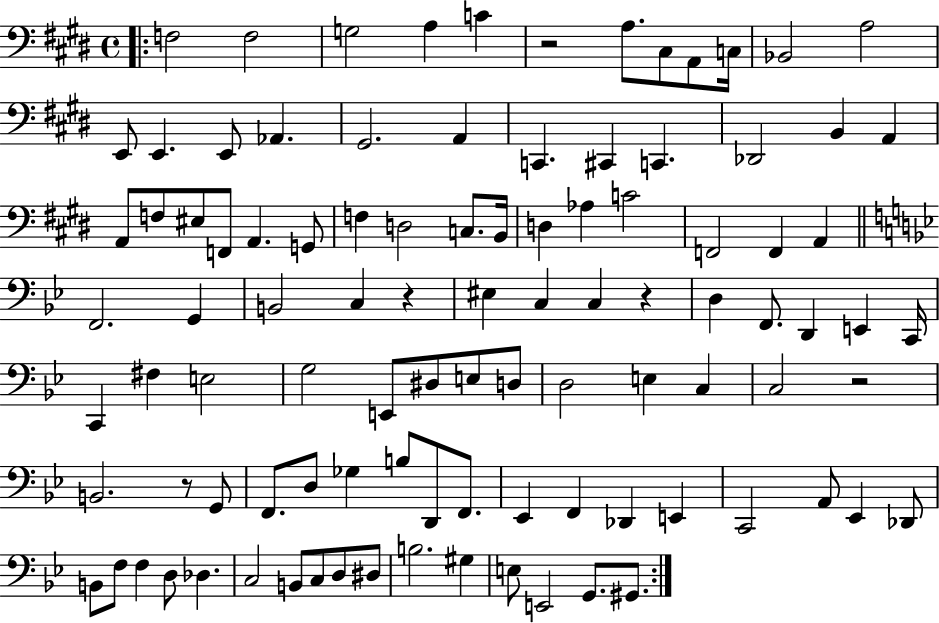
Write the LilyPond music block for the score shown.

{
  \clef bass
  \time 4/4
  \defaultTimeSignature
  \key e \major
  \repeat volta 2 { \bar ".|:" f2 f2 | g2 a4 c'4 | r2 a8. cis8 a,8 c16 | bes,2 a2 | \break e,8 e,4. e,8 aes,4. | gis,2. a,4 | c,4. cis,4 c,4. | des,2 b,4 a,4 | \break a,8 f8 eis8 f,8 a,4. g,8 | f4 d2 c8. b,16 | d4 aes4 c'2 | f,2 f,4 a,4 | \break \bar "||" \break \key bes \major f,2. g,4 | b,2 c4 r4 | eis4 c4 c4 r4 | d4 f,8. d,4 e,4 c,16 | \break c,4 fis4 e2 | g2 e,8 dis8 e8 d8 | d2 e4 c4 | c2 r2 | \break b,2. r8 g,8 | f,8. d8 ges4 b8 d,8 f,8. | ees,4 f,4 des,4 e,4 | c,2 a,8 ees,4 des,8 | \break b,8 f8 f4 d8 des4. | c2 b,8 c8 d8 dis8 | b2. gis4 | e8 e,2 g,8. gis,8. | \break }
}